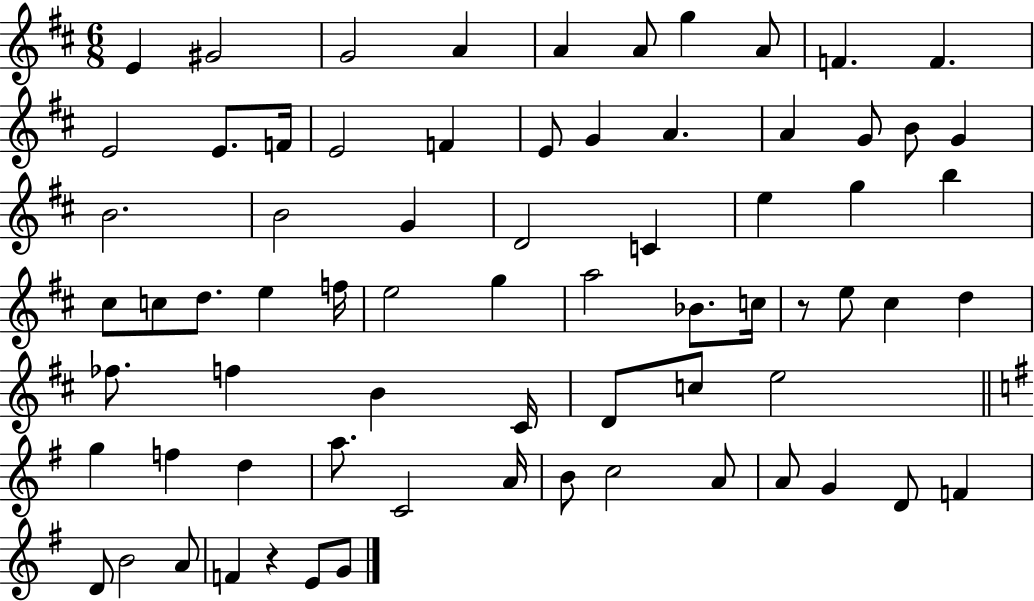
E4/q G#4/h G4/h A4/q A4/q A4/e G5/q A4/e F4/q. F4/q. E4/h E4/e. F4/s E4/h F4/q E4/e G4/q A4/q. A4/q G4/e B4/e G4/q B4/h. B4/h G4/q D4/h C4/q E5/q G5/q B5/q C#5/e C5/e D5/e. E5/q F5/s E5/h G5/q A5/h Bb4/e. C5/s R/e E5/e C#5/q D5/q Fb5/e. F5/q B4/q C#4/s D4/e C5/e E5/h G5/q F5/q D5/q A5/e. C4/h A4/s B4/e C5/h A4/e A4/e G4/q D4/e F4/q D4/e B4/h A4/e F4/q R/q E4/e G4/e